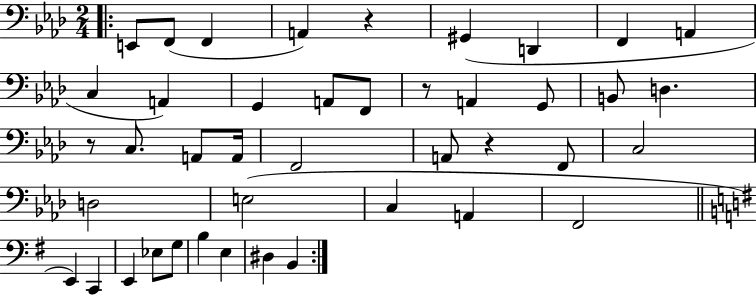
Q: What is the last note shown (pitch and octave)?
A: B2